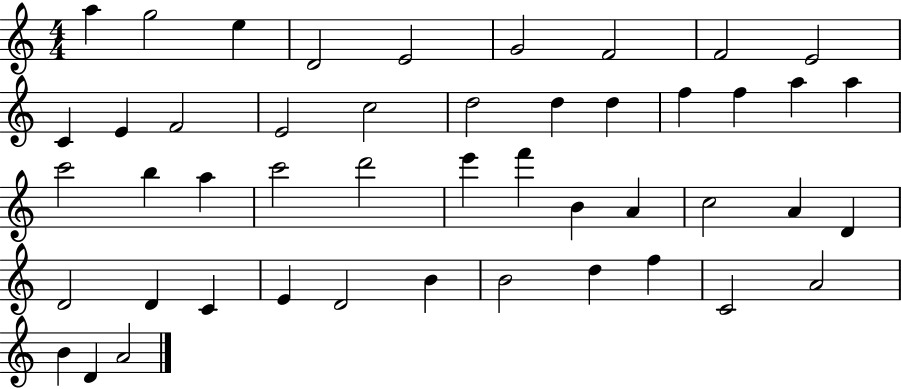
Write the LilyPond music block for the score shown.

{
  \clef treble
  \numericTimeSignature
  \time 4/4
  \key c \major
  a''4 g''2 e''4 | d'2 e'2 | g'2 f'2 | f'2 e'2 | \break c'4 e'4 f'2 | e'2 c''2 | d''2 d''4 d''4 | f''4 f''4 a''4 a''4 | \break c'''2 b''4 a''4 | c'''2 d'''2 | e'''4 f'''4 b'4 a'4 | c''2 a'4 d'4 | \break d'2 d'4 c'4 | e'4 d'2 b'4 | b'2 d''4 f''4 | c'2 a'2 | \break b'4 d'4 a'2 | \bar "|."
}